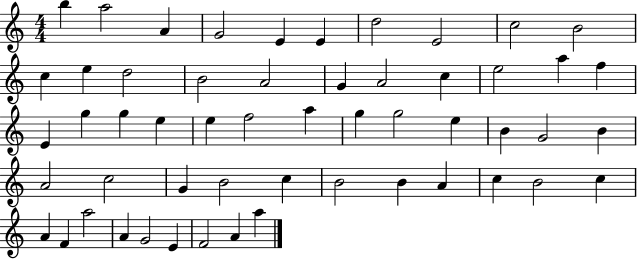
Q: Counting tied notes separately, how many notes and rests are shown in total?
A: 54